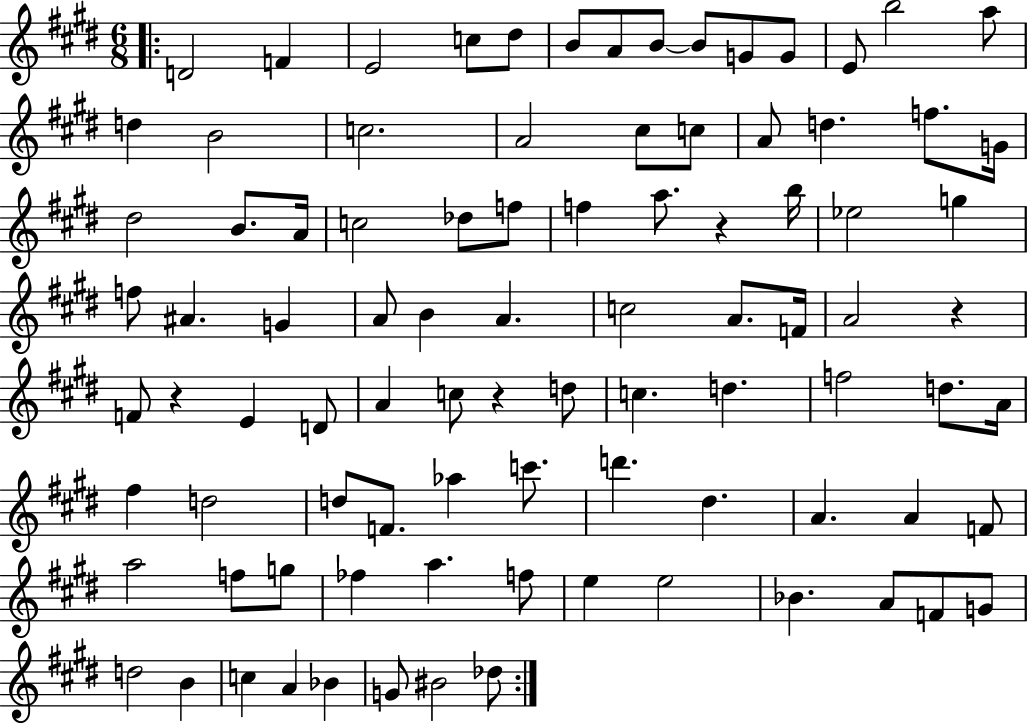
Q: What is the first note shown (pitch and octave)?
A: D4